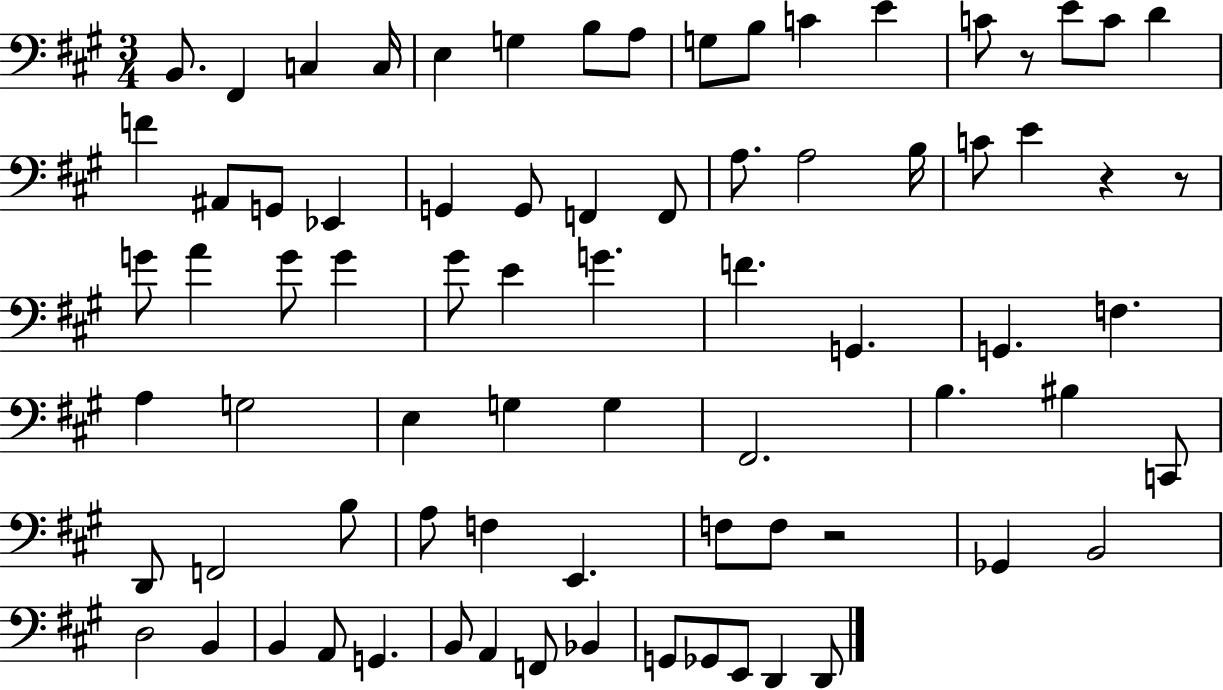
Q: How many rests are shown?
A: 4